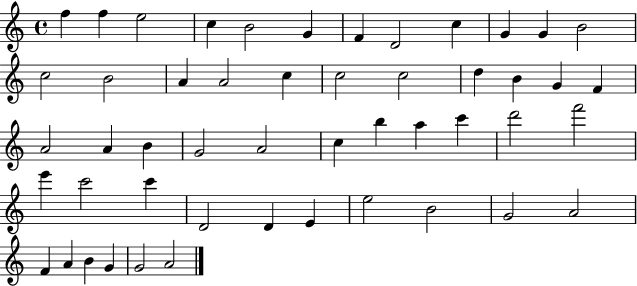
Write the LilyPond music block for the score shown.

{
  \clef treble
  \time 4/4
  \defaultTimeSignature
  \key c \major
  f''4 f''4 e''2 | c''4 b'2 g'4 | f'4 d'2 c''4 | g'4 g'4 b'2 | \break c''2 b'2 | a'4 a'2 c''4 | c''2 c''2 | d''4 b'4 g'4 f'4 | \break a'2 a'4 b'4 | g'2 a'2 | c''4 b''4 a''4 c'''4 | d'''2 f'''2 | \break e'''4 c'''2 c'''4 | d'2 d'4 e'4 | e''2 b'2 | g'2 a'2 | \break f'4 a'4 b'4 g'4 | g'2 a'2 | \bar "|."
}